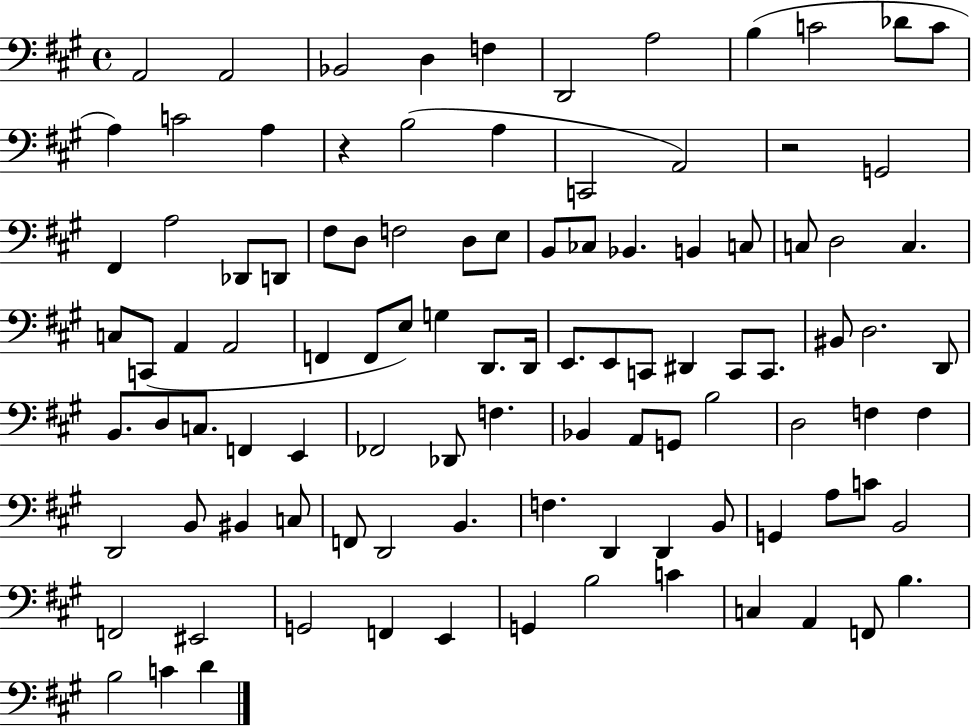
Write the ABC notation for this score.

X:1
T:
M:C
L:1/8
K:A clef=bass
A,,4 A,,4 | _B,,4 D,2 =F,2 | D,,4 A,4 | (B,2 =C4 _D =C |
A,2) =C4 A,2 | z2 (B,4 A,2 | =C,,4 A,,4) | z4 =G,,4 |
F,,2 A,4 _D,, =D,, | F, D, =F,4 D, E, | B,, _C, _B,,3 =B,,2 =C, | =C, D,4 =C,3 |
=C, (=C,, A,,2 A,,4 | =F,,2 =F,, E,) =G,2 D,,3/2 D,,/2 | E,,3/2 E,, =C,, ^D,,2 =C,, =C,,3/2 | ^B,, D,6 D,, |
B,,3/2 D, =C,3/2 =F,,2 E,,2 | _F,,4 _D,, =F,3 | _B,,2 A,, =G,, =B,4 | D,4 =F,2 =F,2 |
D,,4 B,, ^B,,2 =C, | =F,, D,,4 B,,3 | =F,3 D,,2 D,,2 B,, | =G,,2 A, =C B,,4 |
=F,,4 ^E,,4 | =G,,4 =F,,2 E,,2 | =G,,2 B,4 =C2 | =C,2 A,,2 =F,, B,3 |
B,4 =C2 D2 |]